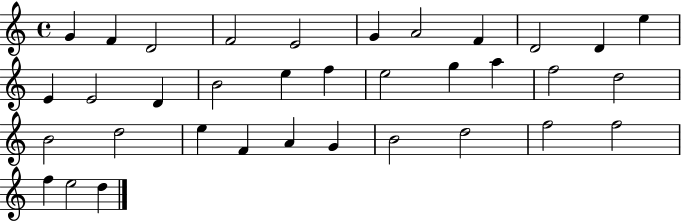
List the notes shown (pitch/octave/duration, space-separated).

G4/q F4/q D4/h F4/h E4/h G4/q A4/h F4/q D4/h D4/q E5/q E4/q E4/h D4/q B4/h E5/q F5/q E5/h G5/q A5/q F5/h D5/h B4/h D5/h E5/q F4/q A4/q G4/q B4/h D5/h F5/h F5/h F5/q E5/h D5/q